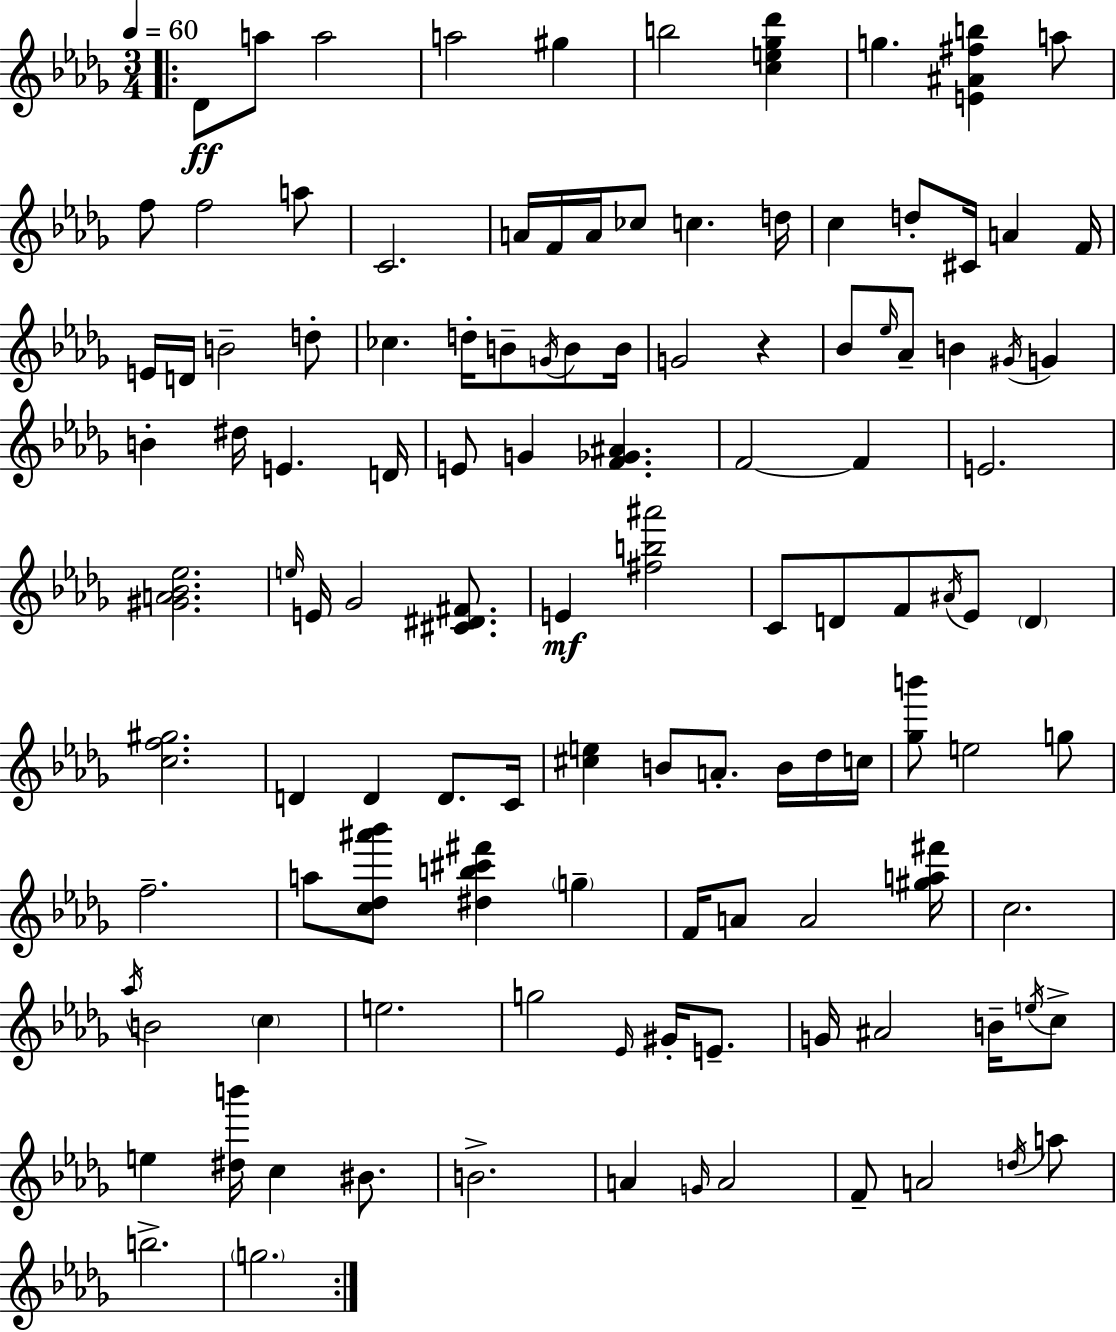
Db4/e A5/e A5/h A5/h G#5/q B5/h [C5,E5,Gb5,Db6]/q G5/q. [E4,A#4,F#5,B5]/q A5/e F5/e F5/h A5/e C4/h. A4/s F4/s A4/s Cb5/e C5/q. D5/s C5/q D5/e C#4/s A4/q F4/s E4/s D4/s B4/h D5/e Cb5/q. D5/s B4/e {G4/s} B4/e B4/s G4/h R/q Bb4/e {Eb5/s} Ab4/e B4/q {G#4/s} G4/q B4/q D#5/s E4/q. D4/s E4/e G4/q [F4,Gb4,A#4]/q. F4/h F4/q E4/h. [G#4,A4,Bb4,Eb5]/h. {E5/s} E4/s Gb4/h [C#4,D#4,F#4]/e. E4/q [F#5,B5,A#6]/h C4/e D4/e F4/e {A#4/s} Eb4/e D4/q [C5,F5,G#5]/h. D4/q D4/q D4/e. C4/s [C#5,E5]/q B4/e A4/e. B4/s Db5/s C5/s [Gb5,B6]/e E5/h G5/e F5/h. A5/e [C5,Db5,A#6,Bb6]/e [D#5,B5,C#6,F#6]/q G5/q F4/s A4/e A4/h [G#5,A5,F#6]/s C5/h. {Ab5/s} B4/h C5/q E5/h. G5/h {Eb4/s} G#4/s E4/e. G4/s A#4/h B4/s {E5/s} C5/e E5/q [D#5,B6]/s C5/q B#4/e. B4/h. A4/q {G4/s} A4/h F4/e A4/h {D5/s} A5/e B5/h. G5/h.